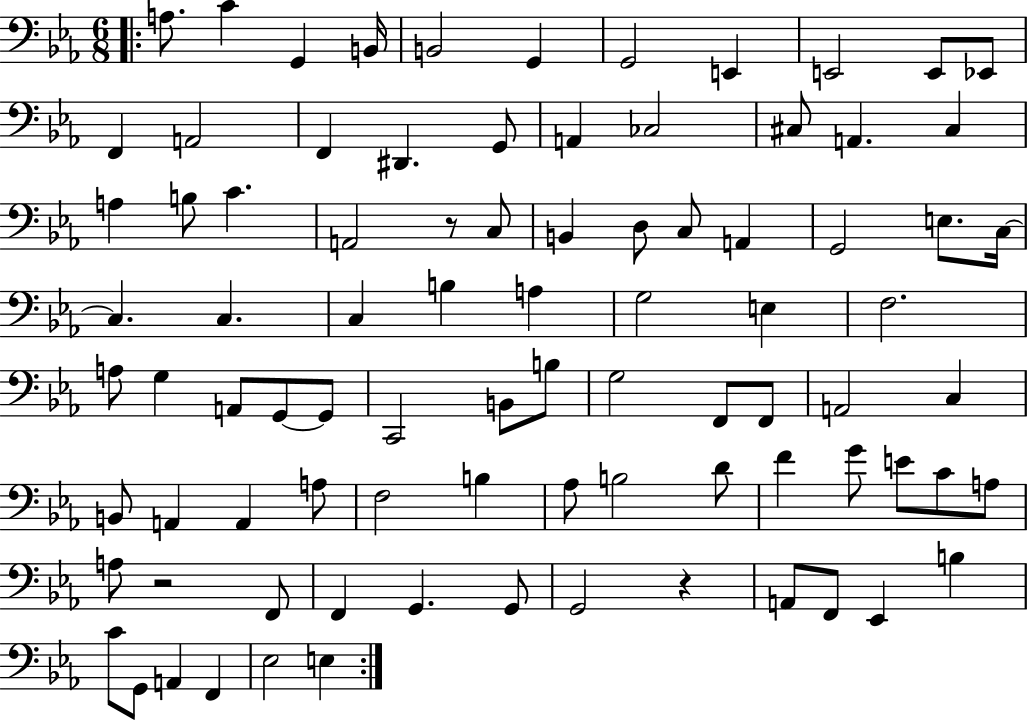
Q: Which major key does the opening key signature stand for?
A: Eb major